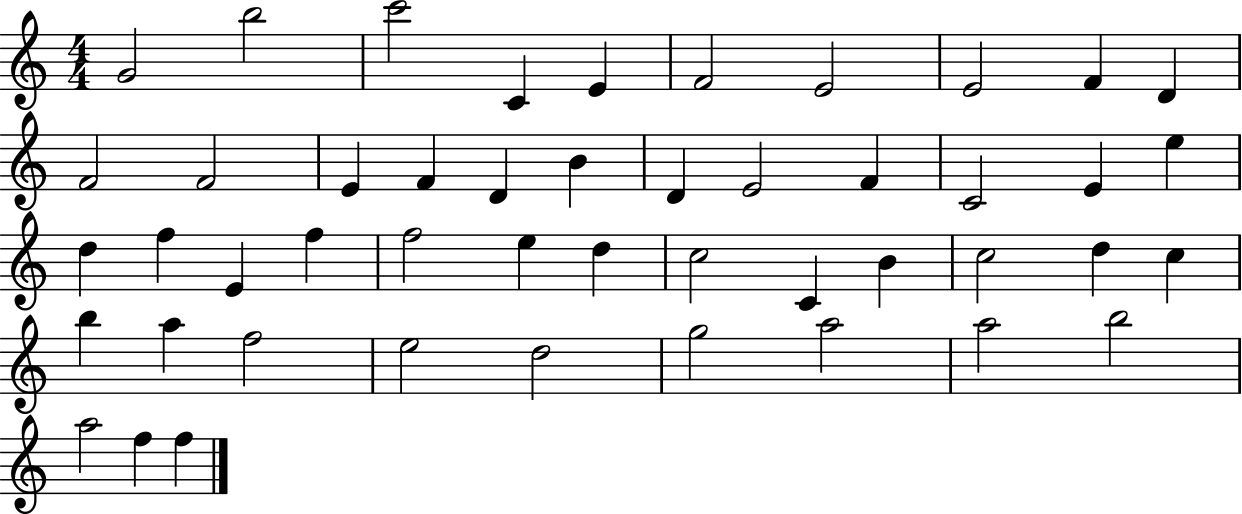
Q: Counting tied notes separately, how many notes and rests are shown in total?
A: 47